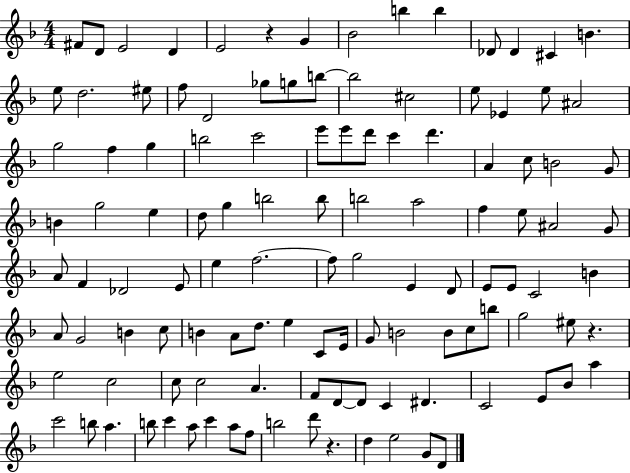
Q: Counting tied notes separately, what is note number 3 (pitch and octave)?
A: E4